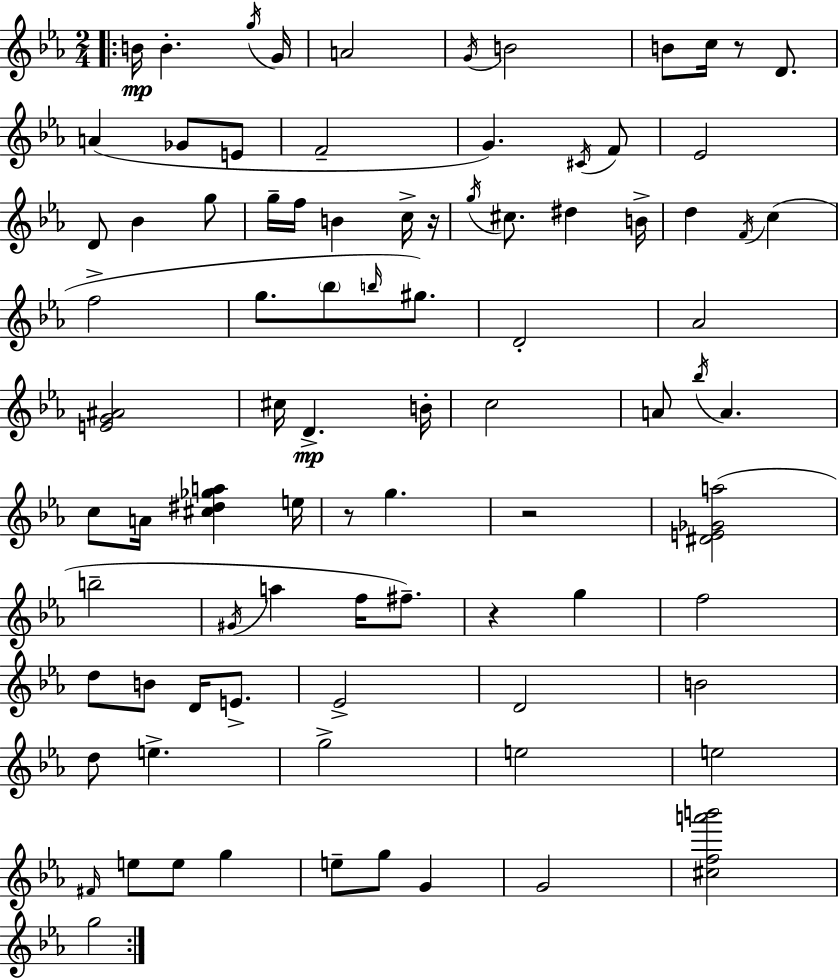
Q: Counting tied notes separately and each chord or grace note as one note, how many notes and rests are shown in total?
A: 87